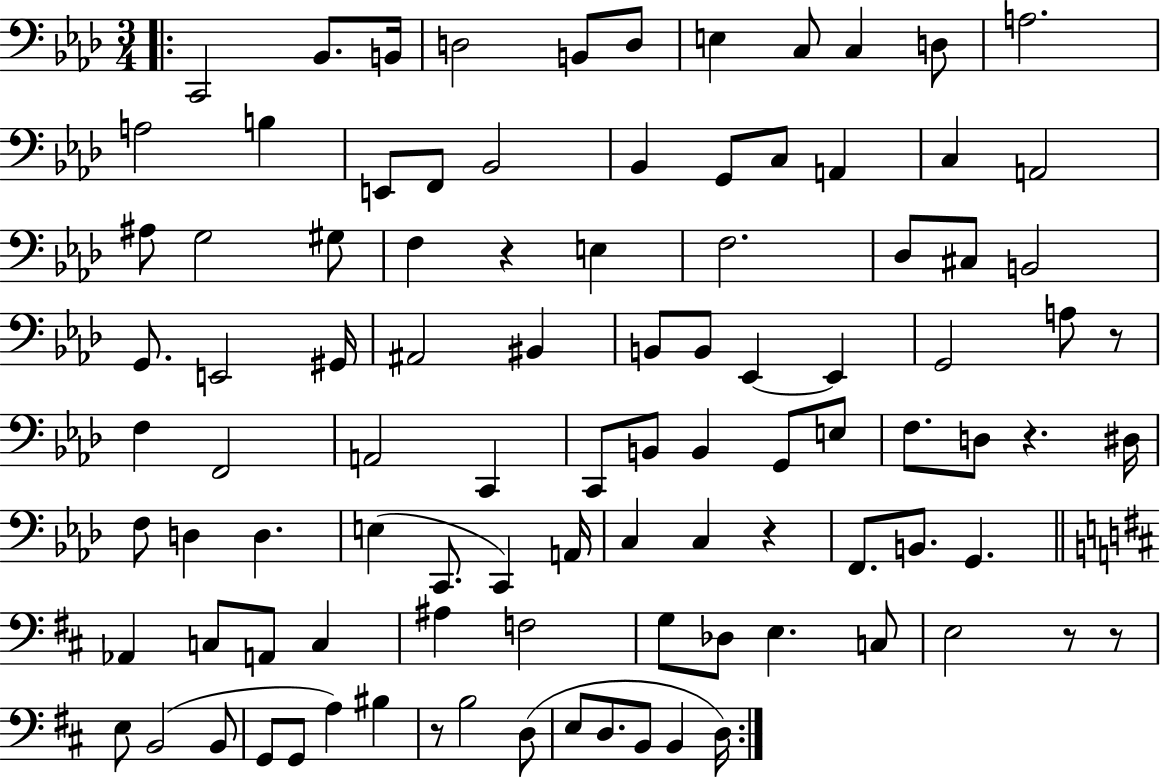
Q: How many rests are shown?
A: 7